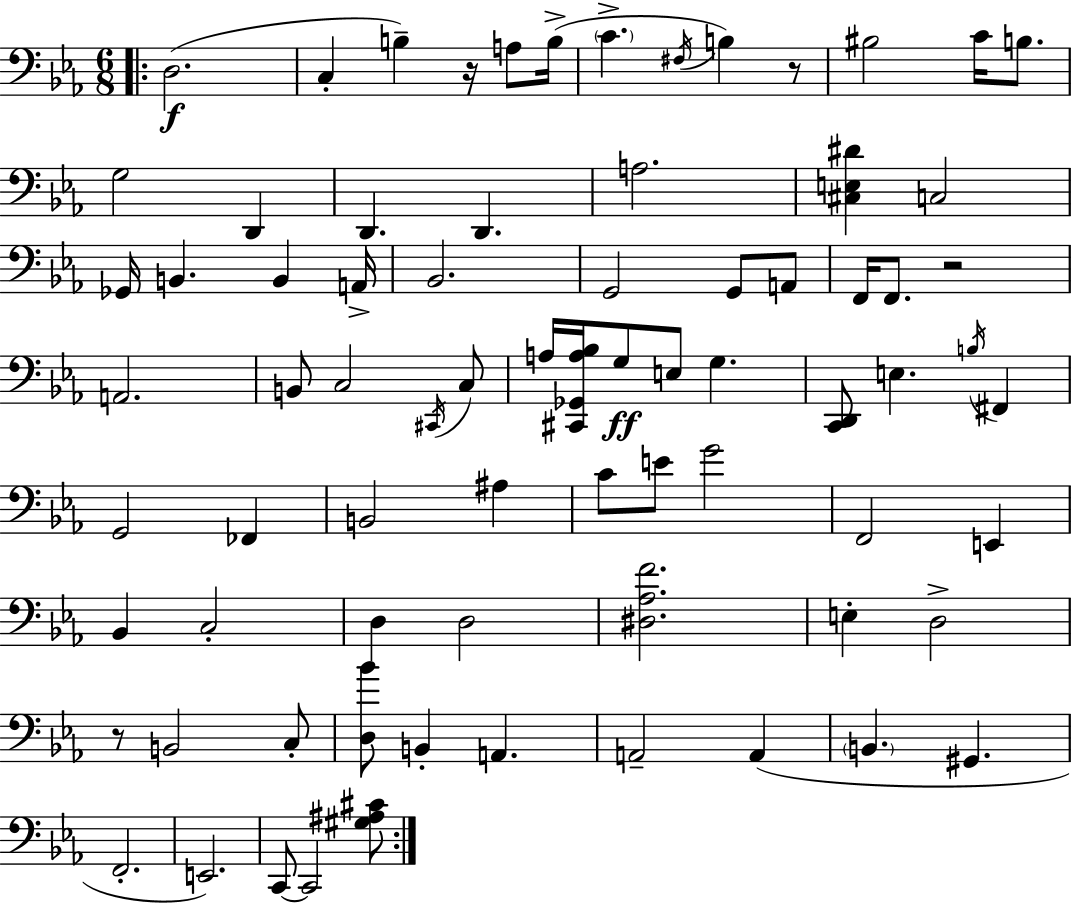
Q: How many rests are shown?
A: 4